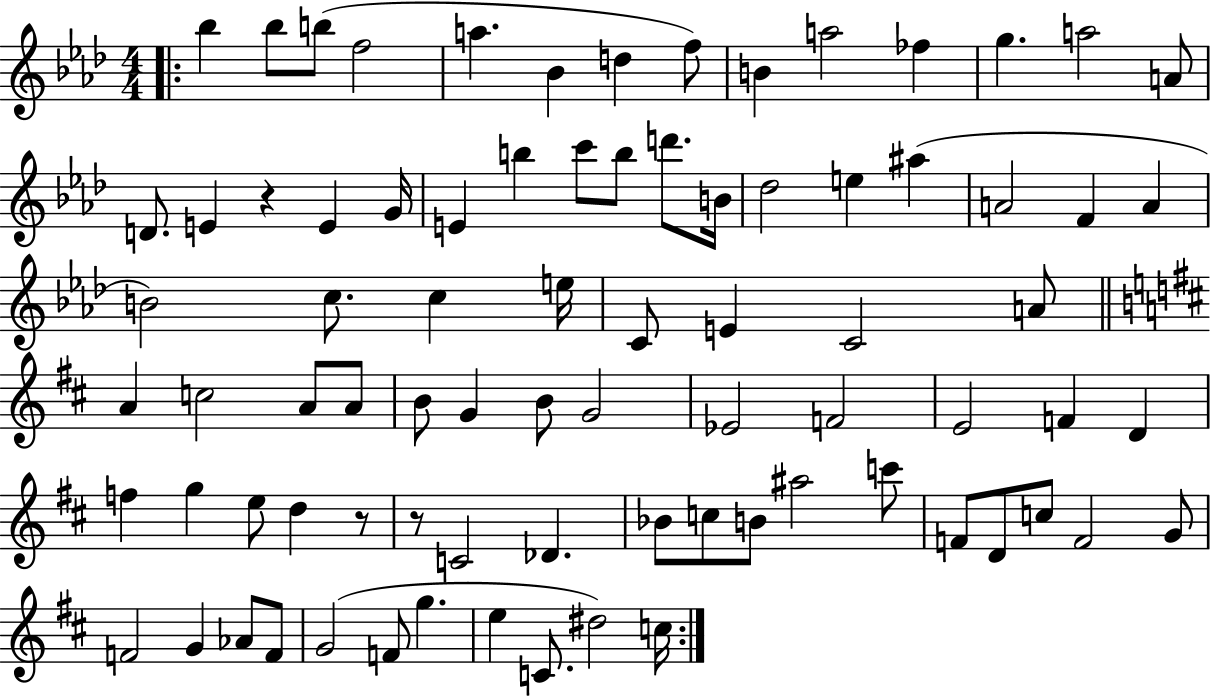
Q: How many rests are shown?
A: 3